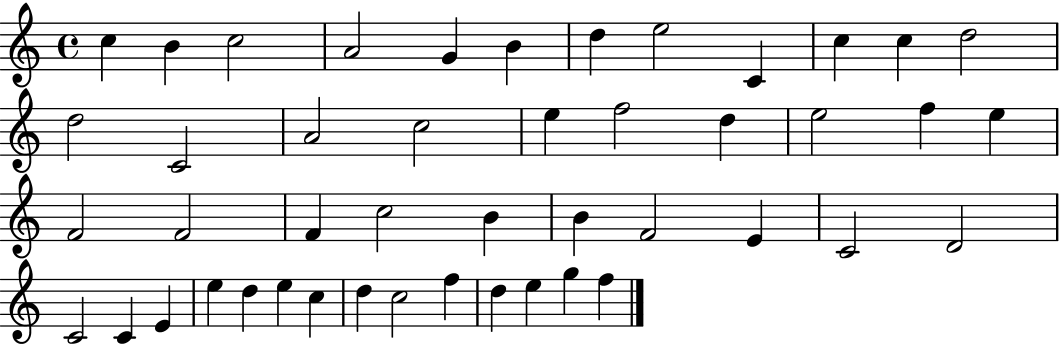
X:1
T:
M:C
L:1/8
K:C
c2 B2 c4 | A4 G2 B2 | d2 e4 C2 | c2 c2 d4 |
d4 C4 | A4 c4 | e2 f4 d2 | e4 f2 e2 |
F4 F4 | F2 c4 B2 | B2 F4 E2 | C4 D4 |
C4 C2 E2 | e2 d2 e2 c2 | d2 c4 f2 | d2 e2 g2 f2 |]